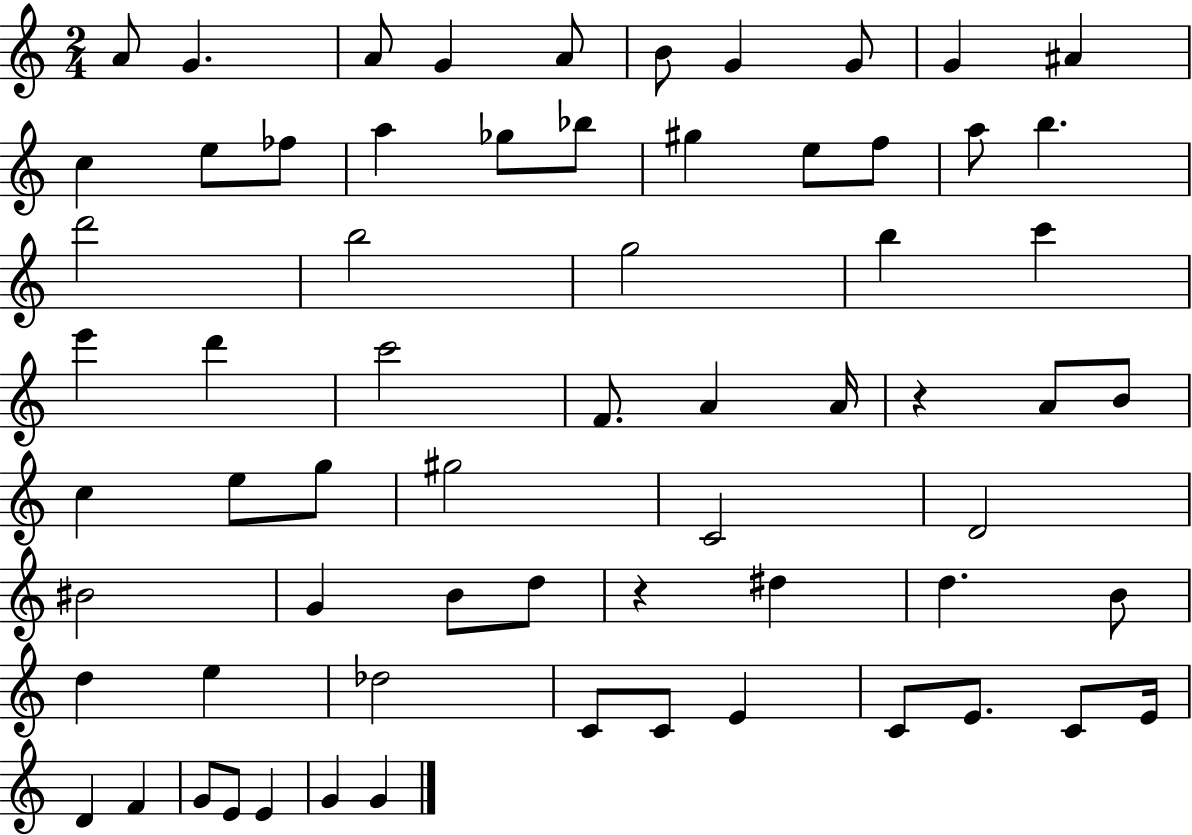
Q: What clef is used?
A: treble